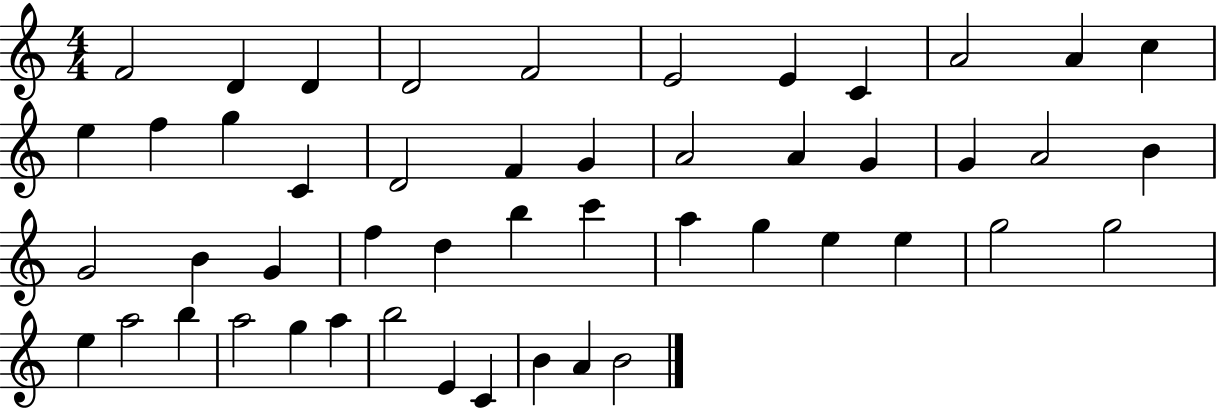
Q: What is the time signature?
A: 4/4